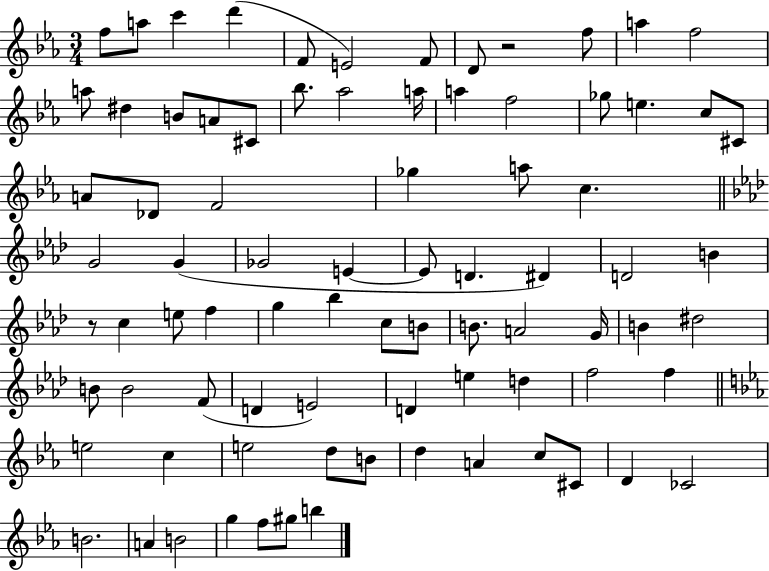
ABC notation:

X:1
T:
M:3/4
L:1/8
K:Eb
f =a c'2 (d'2 | F =E4) F | D z4 f | =a2 f4 |
=a ^d2 =B =A ^C | b3/2 a4 =a/2 | =a2 f4 | _g =e3 c ^C |
=A _D F4 | _g2 =a c3 ||
K:Fm
G4 (G2 | _G4 =E2- | =E =D3 ^D2) | =D4 =B2 |
z c2 =e f2 | g2 b2 c =B | =B3/2 =A4 G/2 | =B2 ^d4 |
=B =B4 (F | =D2 =E4) | =D2 =e2 =d2 | f4 f2 ||
K:Eb
=e4 c2 | =e4 d =B | d2 =A2 c ^C | D2 _C4 |
=B6 | =A2 =B4 | g2 f ^g =b2 |]